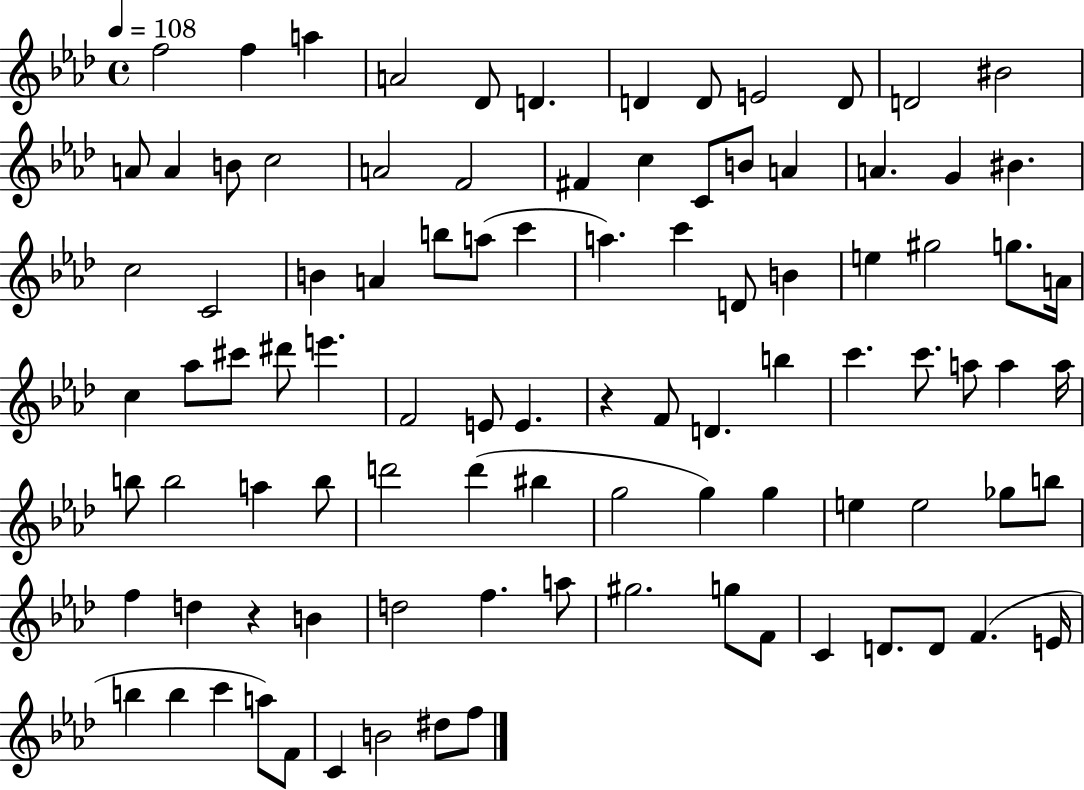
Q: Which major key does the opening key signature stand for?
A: Ab major